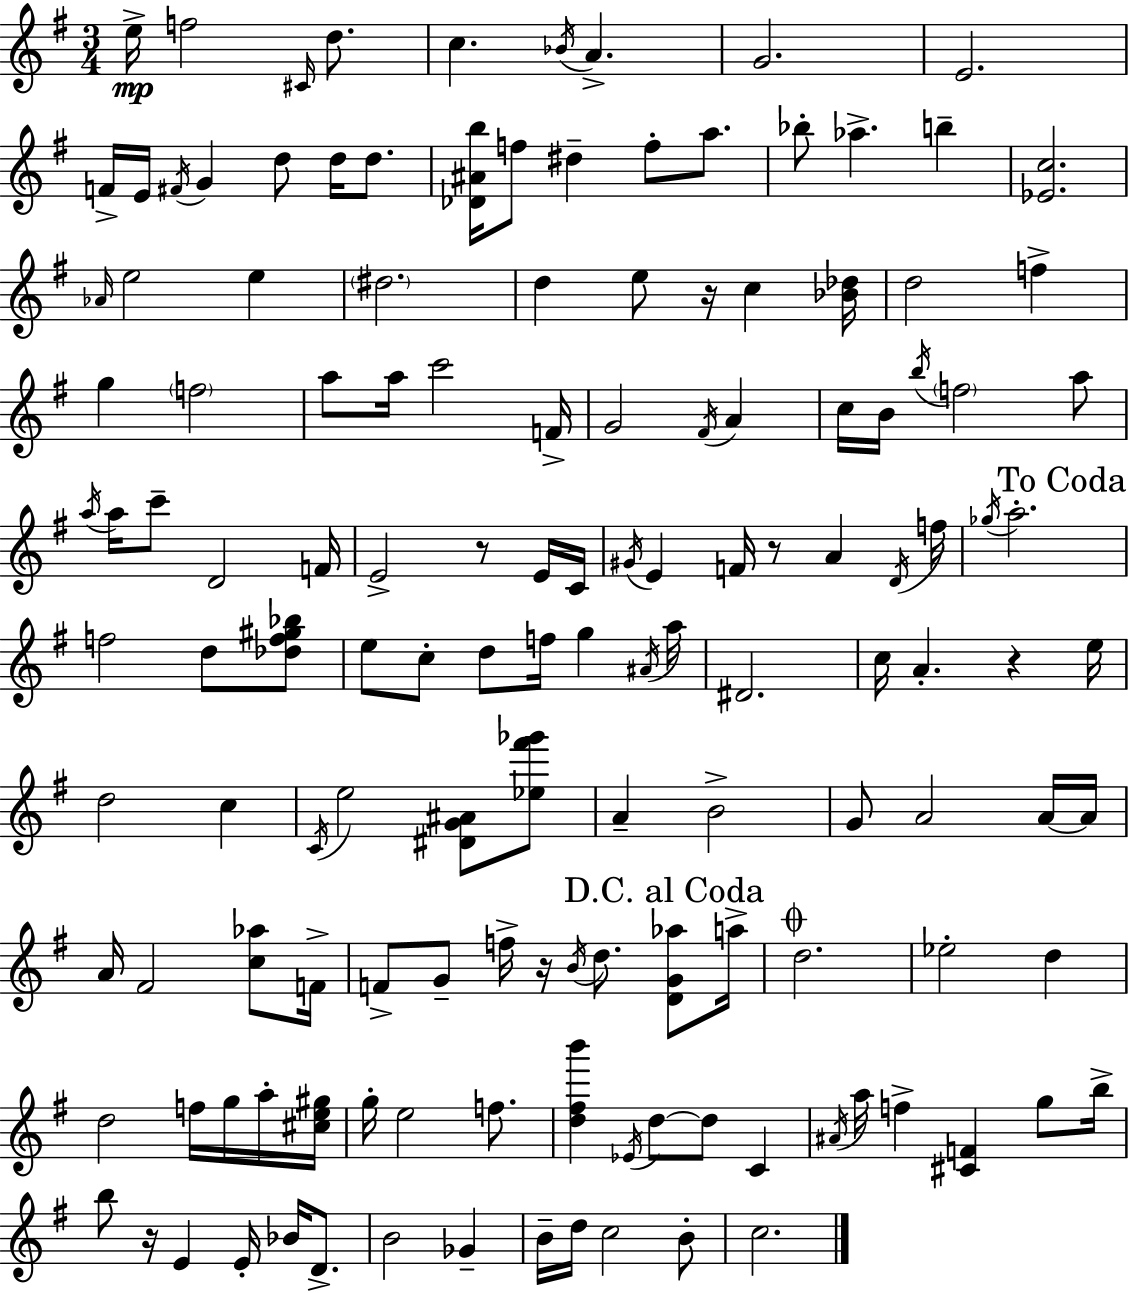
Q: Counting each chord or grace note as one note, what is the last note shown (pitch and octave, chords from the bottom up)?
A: C5